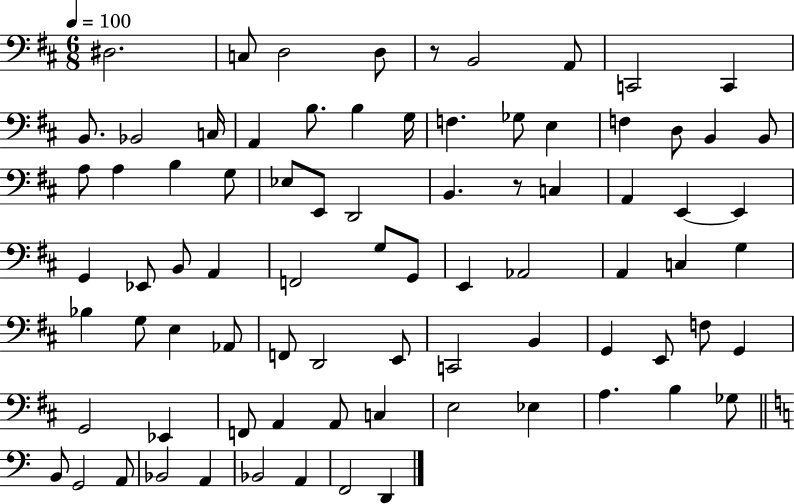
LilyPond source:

{
  \clef bass
  \numericTimeSignature
  \time 6/8
  \key d \major
  \tempo 4 = 100
  dis2. | c8 d2 d8 | r8 b,2 a,8 | c,2 c,4 | \break b,8. bes,2 c16 | a,4 b8. b4 g16 | f4. ges8 e4 | f4 d8 b,4 b,8 | \break a8 a4 b4 g8 | ees8 e,8 d,2 | b,4. r8 c4 | a,4 e,4~ e,4 | \break g,4 ees,8 b,8 a,4 | f,2 g8 g,8 | e,4 aes,2 | a,4 c4 g4 | \break bes4 g8 e4 aes,8 | f,8 d,2 e,8 | c,2 b,4 | g,4 e,8 f8 g,4 | \break g,2 ees,4 | f,8 a,4 a,8 c4 | e2 ees4 | a4. b4 ges8 | \break \bar "||" \break \key c \major b,8 g,2 a,8 | bes,2 a,4 | bes,2 a,4 | f,2 d,4 | \break \bar "|."
}